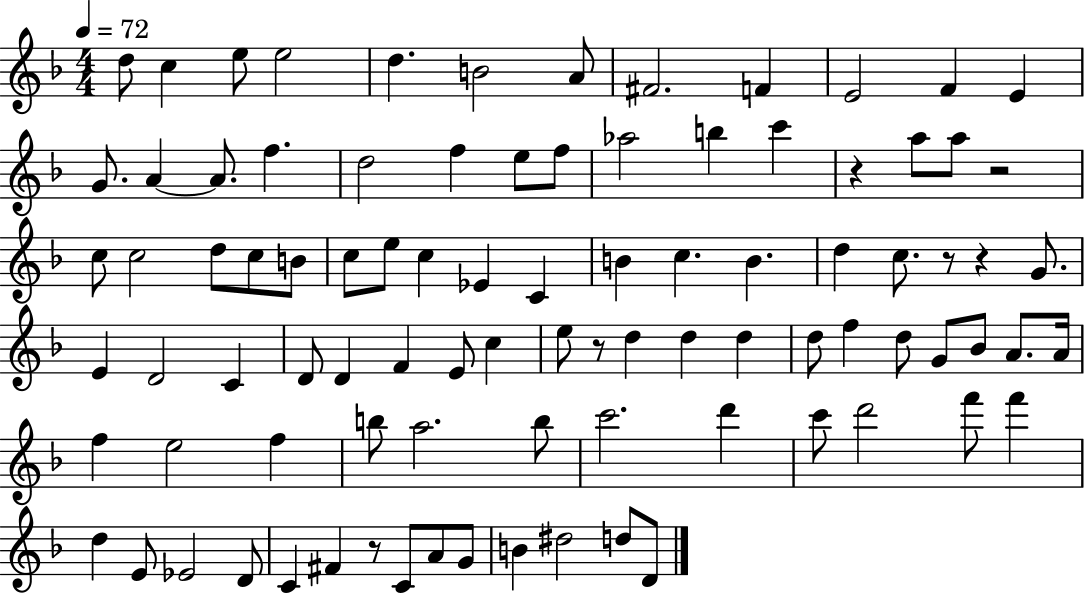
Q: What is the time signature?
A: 4/4